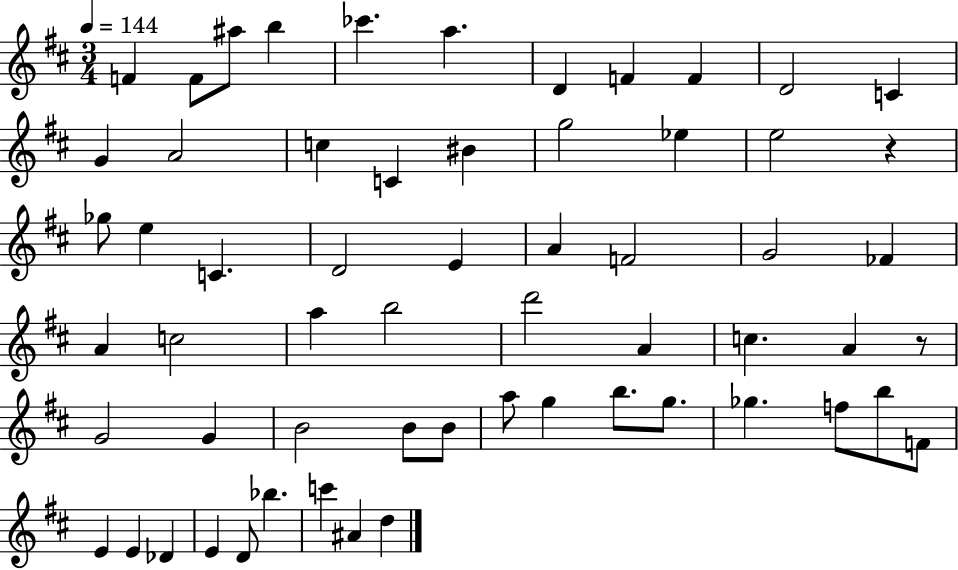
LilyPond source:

{
  \clef treble
  \numericTimeSignature
  \time 3/4
  \key d \major
  \tempo 4 = 144
  f'4 f'8 ais''8 b''4 | ces'''4. a''4. | d'4 f'4 f'4 | d'2 c'4 | \break g'4 a'2 | c''4 c'4 bis'4 | g''2 ees''4 | e''2 r4 | \break ges''8 e''4 c'4. | d'2 e'4 | a'4 f'2 | g'2 fes'4 | \break a'4 c''2 | a''4 b''2 | d'''2 a'4 | c''4. a'4 r8 | \break g'2 g'4 | b'2 b'8 b'8 | a''8 g''4 b''8. g''8. | ges''4. f''8 b''8 f'8 | \break e'4 e'4 des'4 | e'4 d'8 bes''4. | c'''4 ais'4 d''4 | \bar "|."
}